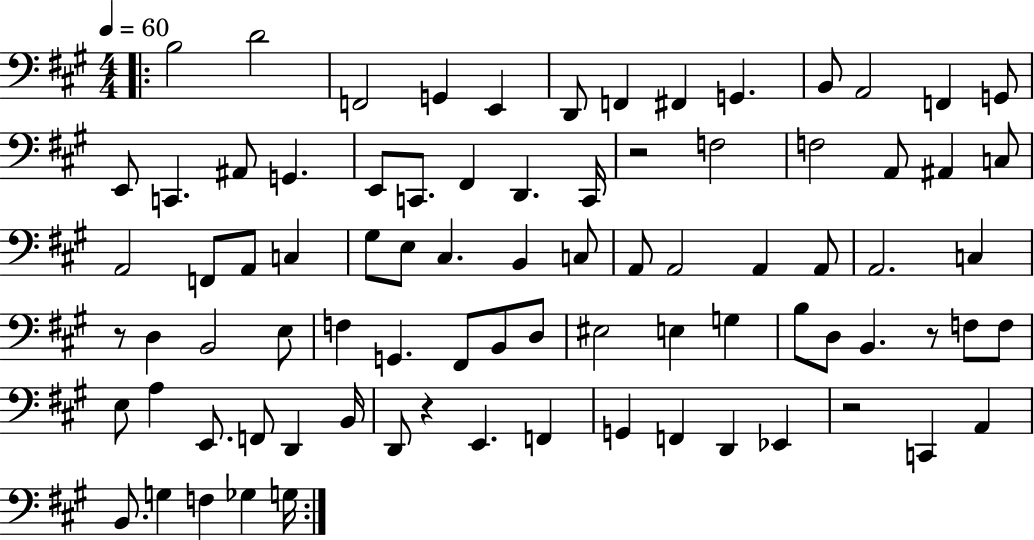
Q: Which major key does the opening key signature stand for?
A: A major